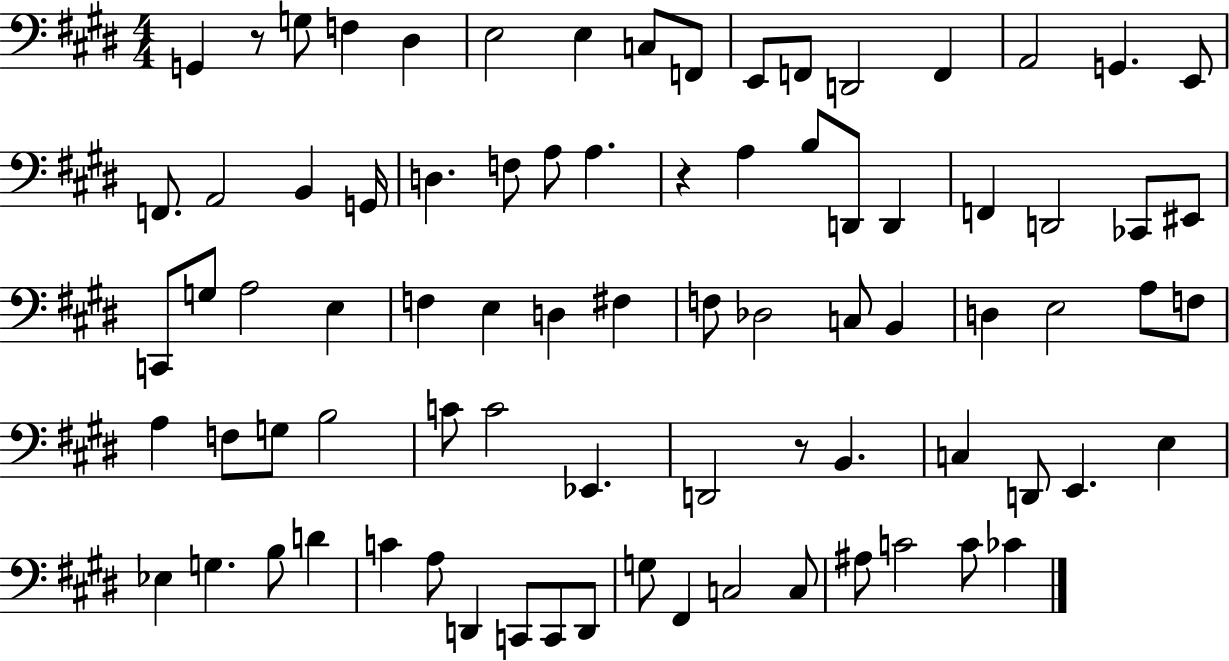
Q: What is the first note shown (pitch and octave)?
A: G2